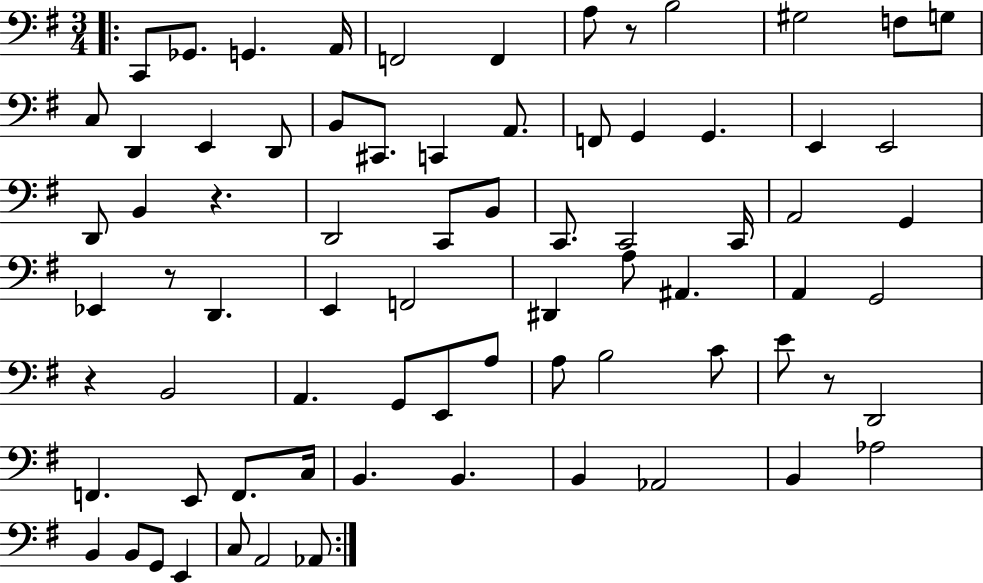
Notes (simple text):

C2/e Gb2/e. G2/q. A2/s F2/h F2/q A3/e R/e B3/h G#3/h F3/e G3/e C3/e D2/q E2/q D2/e B2/e C#2/e. C2/q A2/e. F2/e G2/q G2/q. E2/q E2/h D2/e B2/q R/q. D2/h C2/e B2/e C2/e. C2/h C2/s A2/h G2/q Eb2/q R/e D2/q. E2/q F2/h D#2/q A3/e A#2/q. A2/q G2/h R/q B2/h A2/q. G2/e E2/e A3/e A3/e B3/h C4/e E4/e R/e D2/h F2/q. E2/e F2/e. C3/s B2/q. B2/q. B2/q Ab2/h B2/q Ab3/h B2/q B2/e G2/e E2/q C3/e A2/h Ab2/e